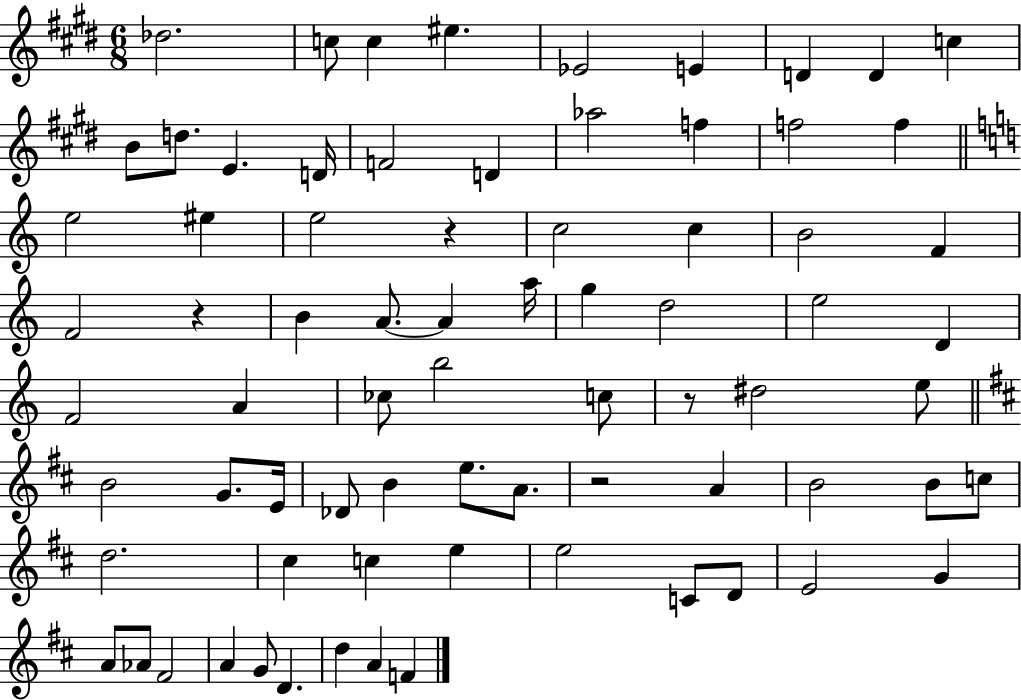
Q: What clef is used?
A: treble